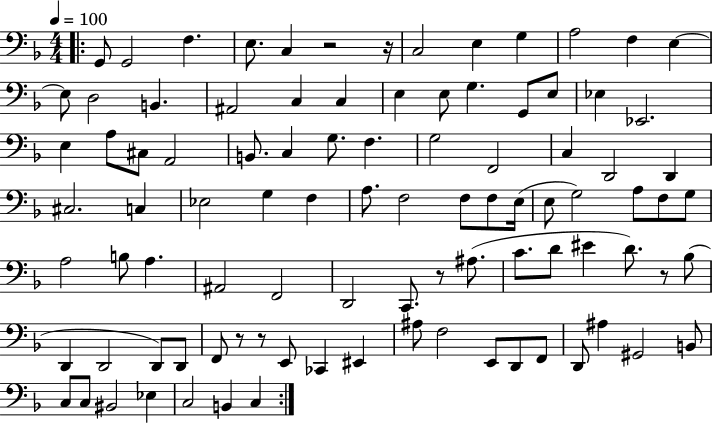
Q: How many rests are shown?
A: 6